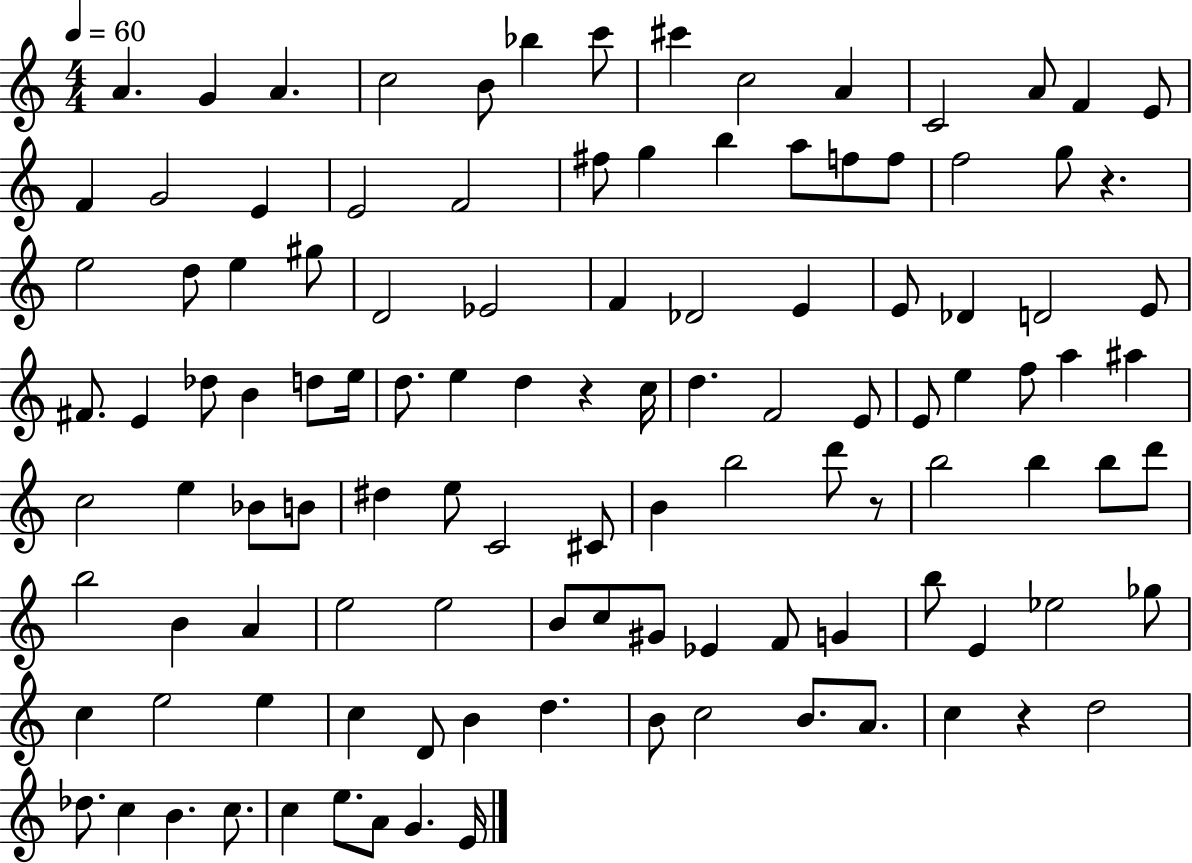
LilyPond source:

{
  \clef treble
  \numericTimeSignature
  \time 4/4
  \key c \major
  \tempo 4 = 60
  a'4. g'4 a'4. | c''2 b'8 bes''4 c'''8 | cis'''4 c''2 a'4 | c'2 a'8 f'4 e'8 | \break f'4 g'2 e'4 | e'2 f'2 | fis''8 g''4 b''4 a''8 f''8 f''8 | f''2 g''8 r4. | \break e''2 d''8 e''4 gis''8 | d'2 ees'2 | f'4 des'2 e'4 | e'8 des'4 d'2 e'8 | \break fis'8. e'4 des''8 b'4 d''8 e''16 | d''8. e''4 d''4 r4 c''16 | d''4. f'2 e'8 | e'8 e''4 f''8 a''4 ais''4 | \break c''2 e''4 bes'8 b'8 | dis''4 e''8 c'2 cis'8 | b'4 b''2 d'''8 r8 | b''2 b''4 b''8 d'''8 | \break b''2 b'4 a'4 | e''2 e''2 | b'8 c''8 gis'8 ees'4 f'8 g'4 | b''8 e'4 ees''2 ges''8 | \break c''4 e''2 e''4 | c''4 d'8 b'4 d''4. | b'8 c''2 b'8. a'8. | c''4 r4 d''2 | \break des''8. c''4 b'4. c''8. | c''4 e''8. a'8 g'4. e'16 | \bar "|."
}